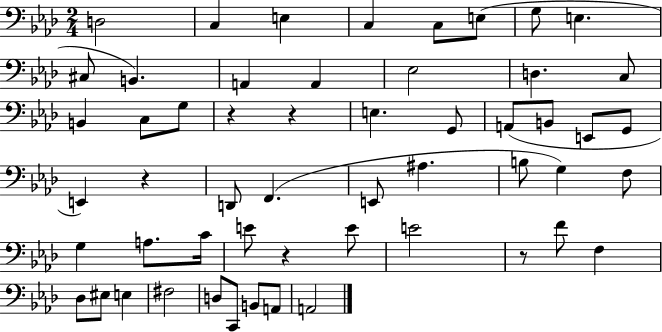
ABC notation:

X:1
T:
M:2/4
L:1/8
K:Ab clef=bass
=D,4 | C,2 =E,2 | C,2 C, (=E, | G, =E,3 |
^C, =B,,3) | =A,,2 =A,,2 | E,4 | =D,3 C, |
=B,,2 C, G, | z2 z2 | =E,3 G,, | (=A,, =B,, =E,, G,, |
=E,,2) z2 | =D,, (F,,3 | =E,, ^A,3 | =B, G,2) F, |
G,2 =A,3/2 C/2 | =E z2 =E | =E4 | z F F,2 |
D, ^E, =E,2 | ^F,4 | =D, C,, =B,, =A,, | =A,,4 |]